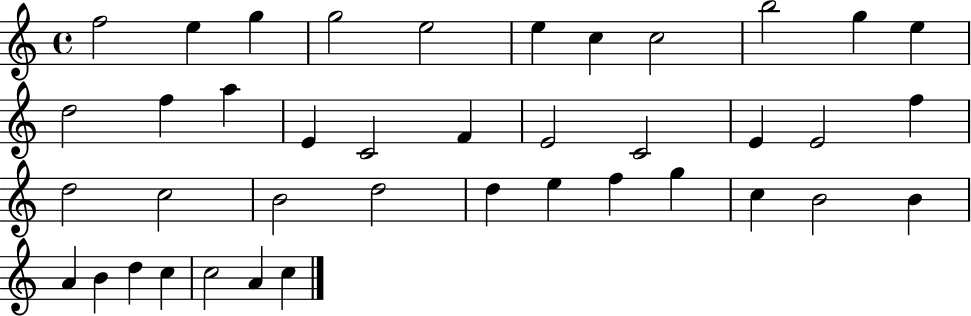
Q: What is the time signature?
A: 4/4